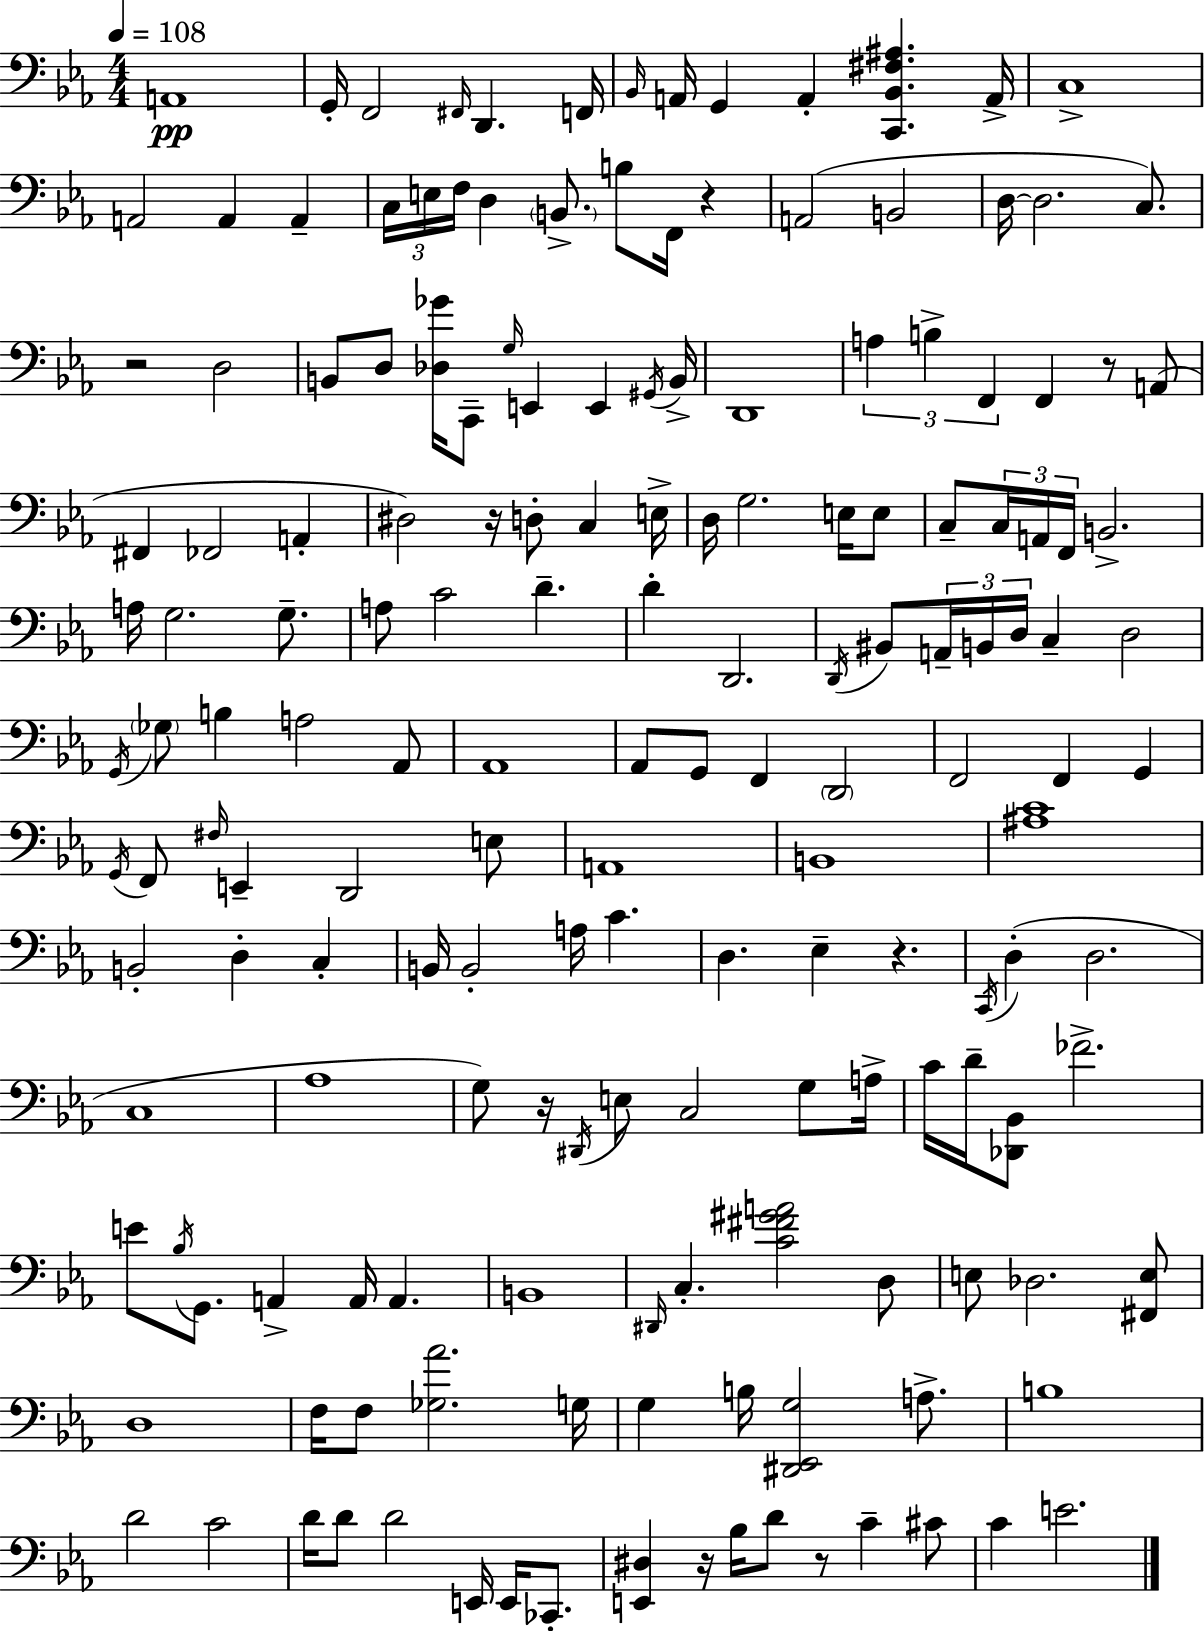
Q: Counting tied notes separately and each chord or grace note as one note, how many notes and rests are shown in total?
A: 168